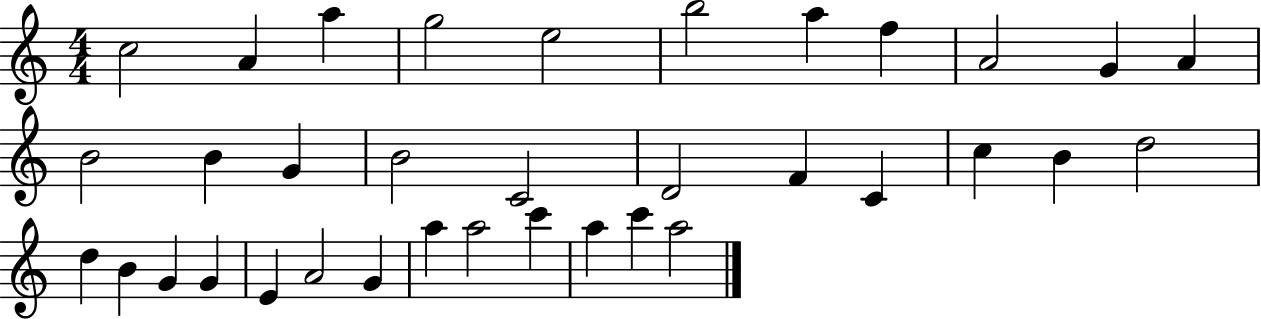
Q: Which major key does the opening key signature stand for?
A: C major